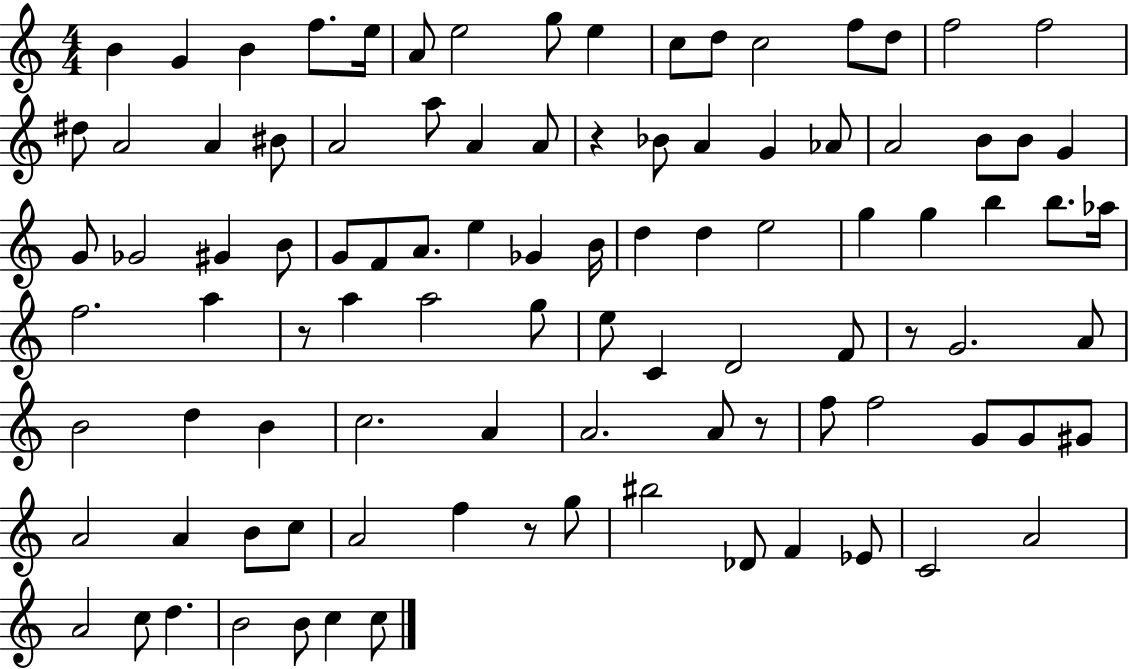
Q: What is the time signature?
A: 4/4